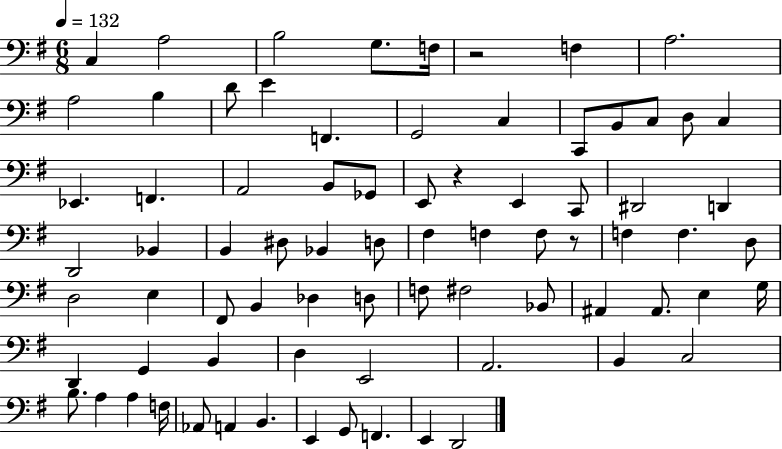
X:1
T:
M:6/8
L:1/8
Q:1/4=132
K:G clef=bass
C,2 A,4 | B,4 G,3/2 =F,/2 | z4 =F,2 | A,6 |
A,4 B,2 | D E2 =F,,3 | G,,4 C,2 | C,, B,, C, D, C,2 |
_E,,3 =F,,3 | A,,4 B,, _G,, | E,, z2 E,,2 C,, | ^D,,4 =D,,2 |
D,,4 _B,,2 | B,,2 ^D, _B,,2 =D, | F,2 =F,2 =F, z | =F,2 =F,3 D, |
D,4 E,2 | F,, B,,2 _D,2 =D, | =F, ^F,4 _B,, | ^A,,2 ^A,,3/2 E,2 G,/2 |
D,,2 G,,2 B,,2 | D,2 E,,4 | A,,6 | B,,2 C,4 |
B,3/2 A,2 A,2 =F,/2 | _A,, =A,,2 B,,3 | E,,2 G,, =F,,3 | E,,2 D,,4 |]